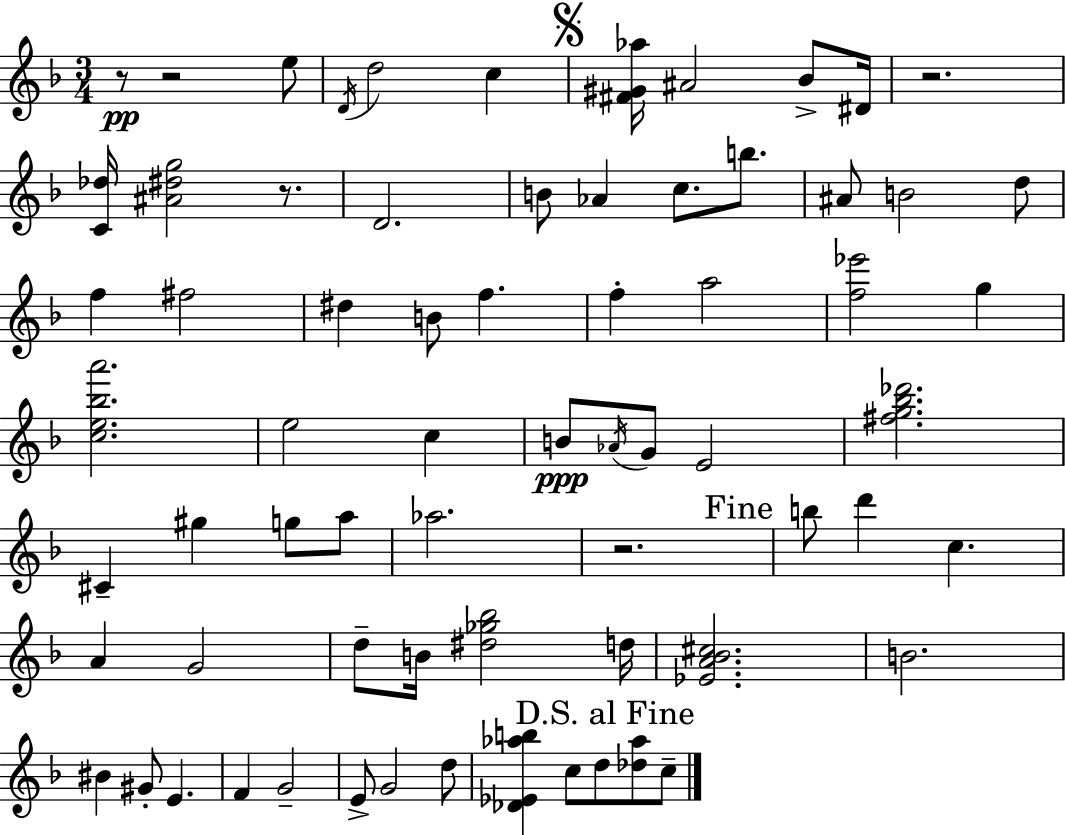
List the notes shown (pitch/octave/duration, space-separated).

R/e R/h E5/e {D4/s} D5/h C5/q [F#4,G#4,Ab5]/s A#4/h Bb4/e D#4/s R/h. [C4,Db5]/s [A#4,D#5,G5]/h R/e. D4/h. B4/e Ab4/q C5/e. B5/e. A#4/e B4/h D5/e F5/q F#5/h D#5/q B4/e F5/q. F5/q A5/h [F5,Eb6]/h G5/q [C5,E5,Bb5,A6]/h. E5/h C5/q B4/e {Ab4/s} G4/e E4/h [F#5,G5,Bb5,Db6]/h. C#4/q G#5/q G5/e A5/e Ab5/h. R/h. B5/e D6/q C5/q. A4/q G4/h D5/e B4/s [D#5,Gb5,Bb5]/h D5/s [Eb4,A4,Bb4,C#5]/h. B4/h. B#4/q G#4/e E4/q. F4/q G4/h E4/e G4/h D5/e [Db4,Eb4,Ab5,B5]/q C5/e D5/e [Db5,Ab5]/e C5/e